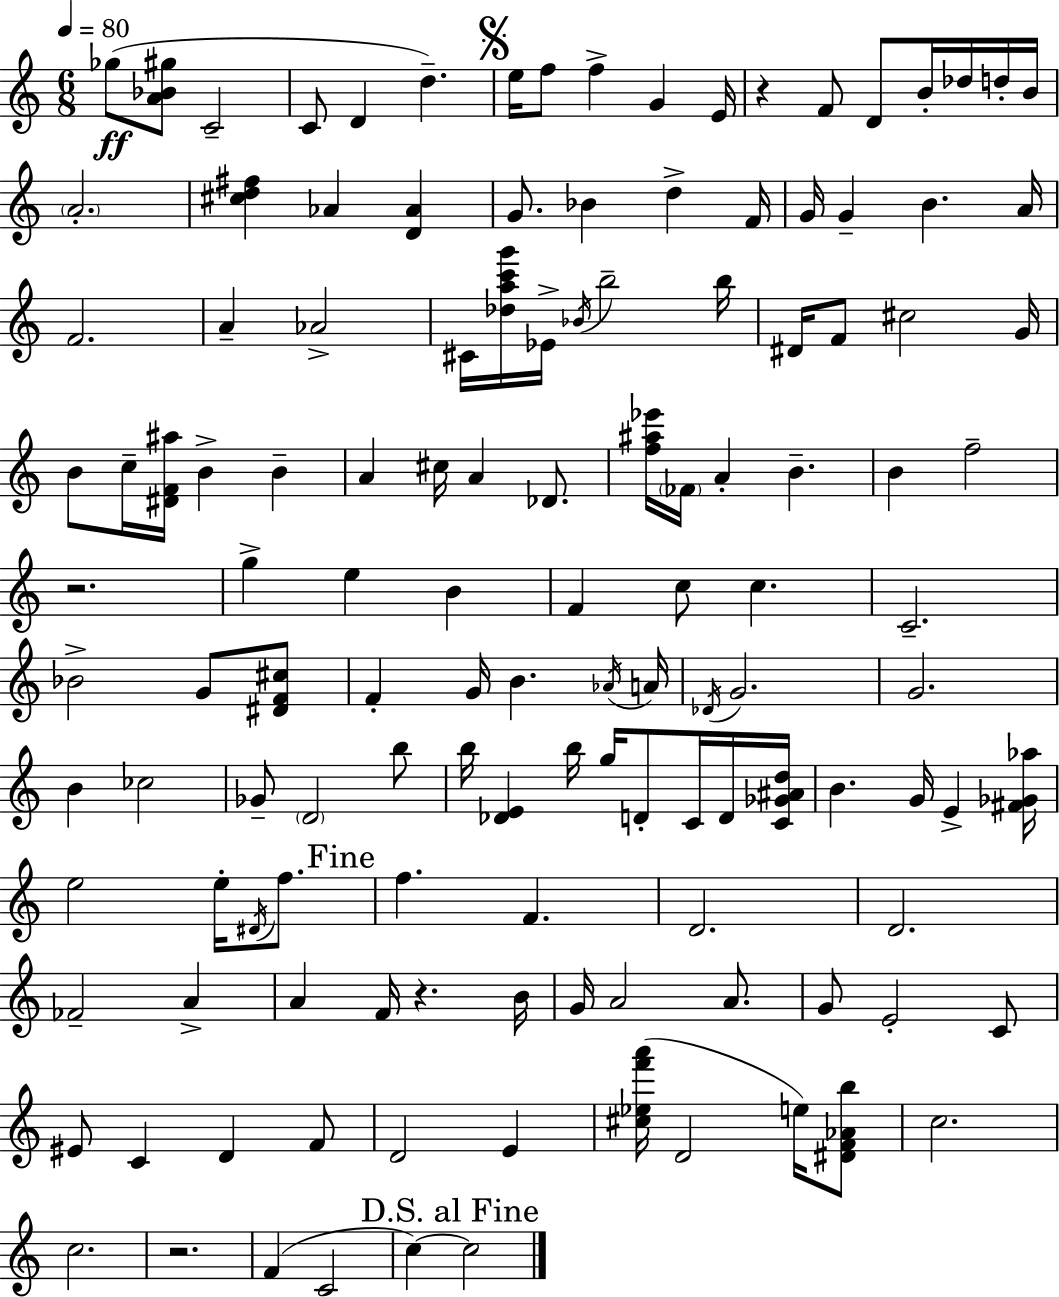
{
  \clef treble
  \numericTimeSignature
  \time 6/8
  \key c \major
  \tempo 4 = 80
  ges''8(\ff <a' bes' gis''>8 c'2-- | c'8 d'4 d''4.--) | \mark \markup { \musicglyph "scripts.segno" } e''16 f''8 f''4-> g'4 e'16 | r4 f'8 d'8 b'16-. des''16 d''16-. b'16 | \break \parenthesize a'2.-. | <cis'' d'' fis''>4 aes'4 <d' aes'>4 | g'8. bes'4 d''4-> f'16 | g'16 g'4-- b'4. a'16 | \break f'2. | a'4-- aes'2-> | cis'16 <des'' a'' c''' g'''>16 ees'16-> \acciaccatura { bes'16 } b''2-- b''16 | dis'16 f'8 cis''2 g'16 | \break b'8 c''16-- <dis' f' ais''>16 b'4-> b'4-- | a'4 cis''16 a'4 des'8. | <f'' ais'' ees'''>16 \parenthesize fes'16 a'4-. b'4.-- | b'4 f''2-- | \break r2. | g''4-> e''4 b'4 | f'4 c''8 c''4. | c'2.-- | \break bes'2-> g'8 <dis' f' cis''>8 | f'4-. g'16 b'4. \acciaccatura { aes'16 } a'16 | \acciaccatura { des'16 } g'2. | g'2. | \break b'4 ces''2 | ges'8-- \parenthesize d'2 b''8 | b''16 <des' e'>4 b''16 g''16 d'8-. c'16 d'16 <c' ges' ais' d''>16 | b'4. g'16 e'4-> <fis' ges' aes''>16 | \break e''2 e''16-. \acciaccatura { dis'16 } f''8. | \once \override Score.RehearsalMark.break-visibility = #begin-of-line-invisible \once \override Score.RehearsalMark.self-alignment-X = #RIGHT \mark "Fine" f''4. f'4. | d'2. | d'2. | \break fes'2-- a'4-> | a'4 f'16 r4. b'16 | g'16 a'2 a'8. | g'8 e'2-. c'8 | \break eis'8 c'4 d'4 f'8 | d'2 e'4 | <cis'' ees'' f''' a'''>16( d'2 e''16) <dis' f' aes' b''>8 | c''2. | \break c''2. | r2. | f'4( c'2 | c''4~) c''2 | \break \once \override Score.RehearsalMark.break-visibility = #begin-of-line-invisible \once \override Score.RehearsalMark.self-alignment-X = #RIGHT \mark "D.S. al Fine" \bar "|."
}